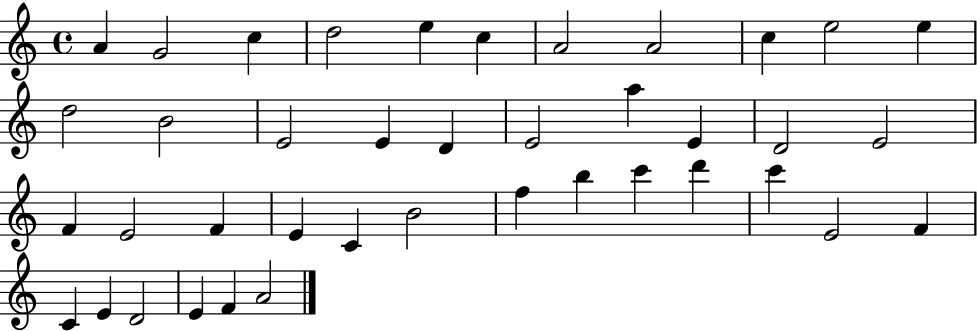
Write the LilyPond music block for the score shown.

{
  \clef treble
  \time 4/4
  \defaultTimeSignature
  \key c \major
  a'4 g'2 c''4 | d''2 e''4 c''4 | a'2 a'2 | c''4 e''2 e''4 | \break d''2 b'2 | e'2 e'4 d'4 | e'2 a''4 e'4 | d'2 e'2 | \break f'4 e'2 f'4 | e'4 c'4 b'2 | f''4 b''4 c'''4 d'''4 | c'''4 e'2 f'4 | \break c'4 e'4 d'2 | e'4 f'4 a'2 | \bar "|."
}